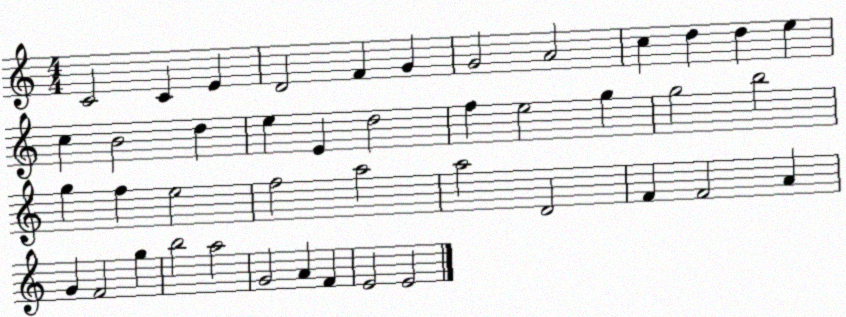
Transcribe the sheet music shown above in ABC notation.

X:1
T:
M:4/4
L:1/8
K:C
C4 C2 E2 | D4 F2 G2 | G4 A4 | c2 d2 d2 e2 |
c2 B4 d2 | e2 E2 d4 | f2 e4 g2 | g4 b4 |
g2 f2 e4 | f4 a4 | a4 D4 | F2 F4 A2 |
G2 F4 g2 | b4 a4 | G4 A2 F2 | E4 E4 |]